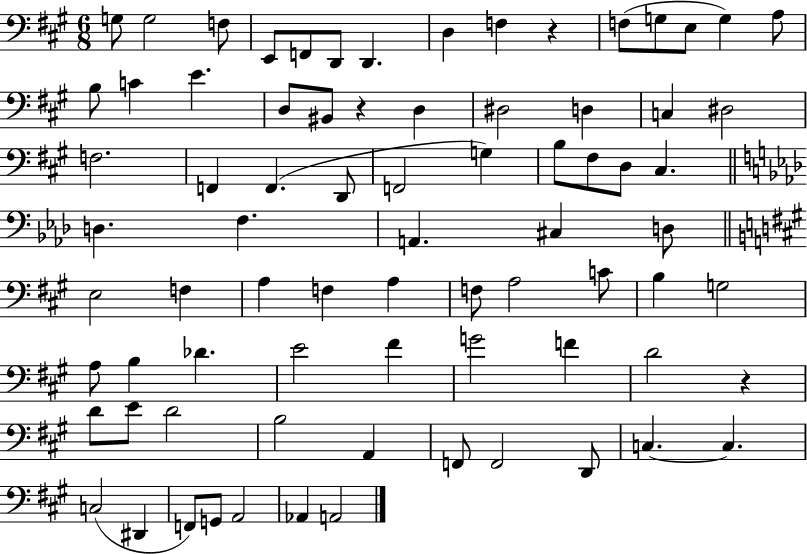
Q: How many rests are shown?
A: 3